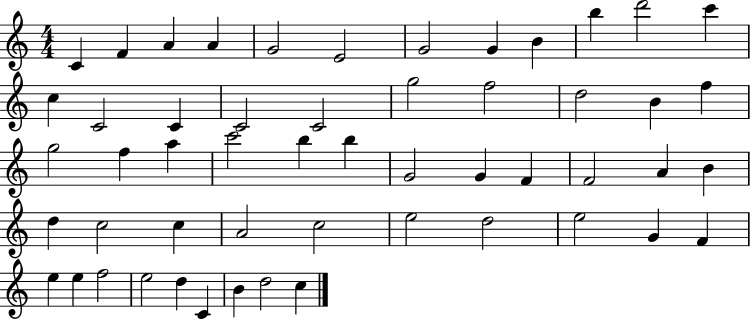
{
  \clef treble
  \numericTimeSignature
  \time 4/4
  \key c \major
  c'4 f'4 a'4 a'4 | g'2 e'2 | g'2 g'4 b'4 | b''4 d'''2 c'''4 | \break c''4 c'2 c'4 | c'2 c'2 | g''2 f''2 | d''2 b'4 f''4 | \break g''2 f''4 a''4 | c'''2 b''4 b''4 | g'2 g'4 f'4 | f'2 a'4 b'4 | \break d''4 c''2 c''4 | a'2 c''2 | e''2 d''2 | e''2 g'4 f'4 | \break e''4 e''4 f''2 | e''2 d''4 c'4 | b'4 d''2 c''4 | \bar "|."
}